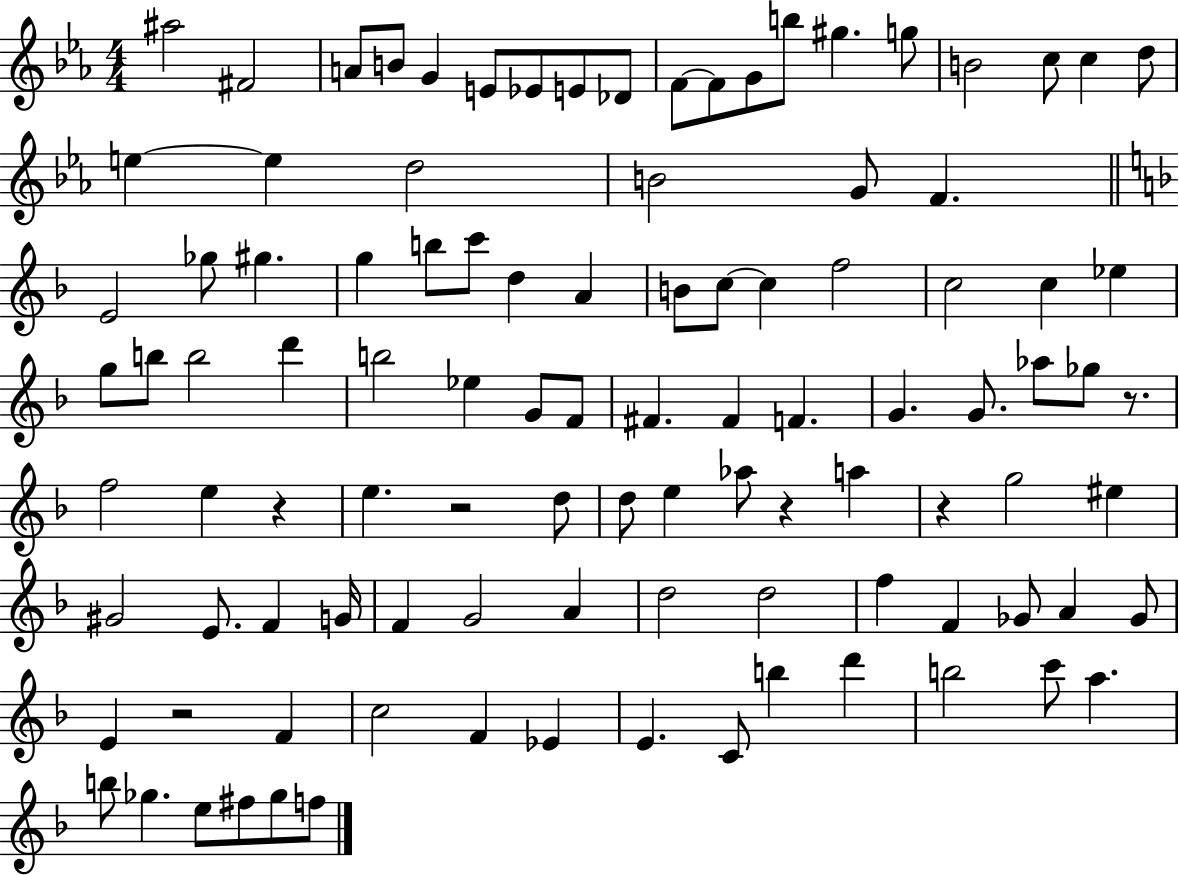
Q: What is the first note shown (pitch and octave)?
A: A#5